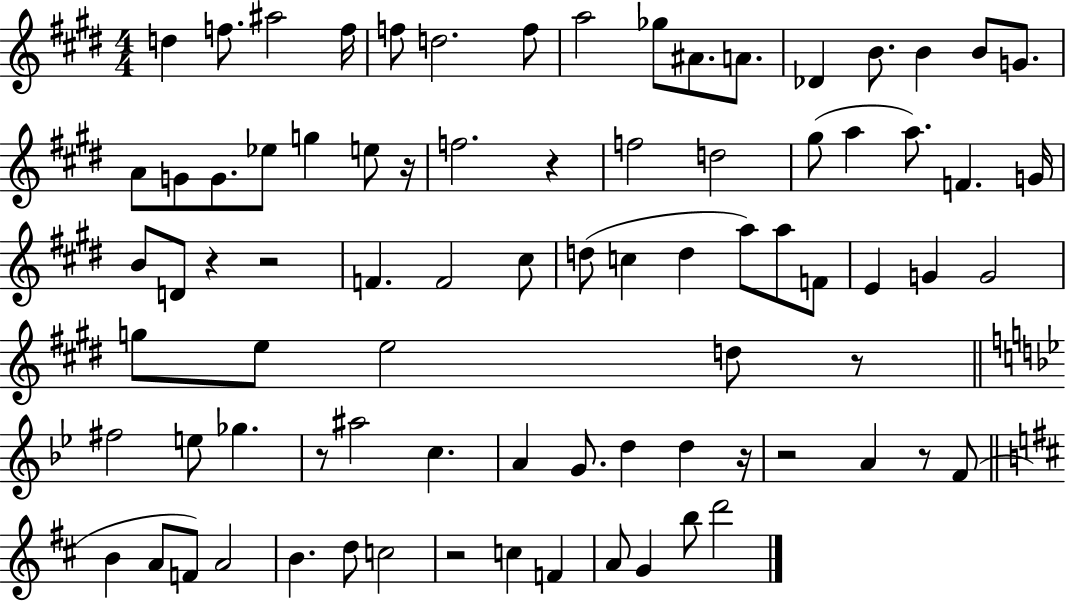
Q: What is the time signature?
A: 4/4